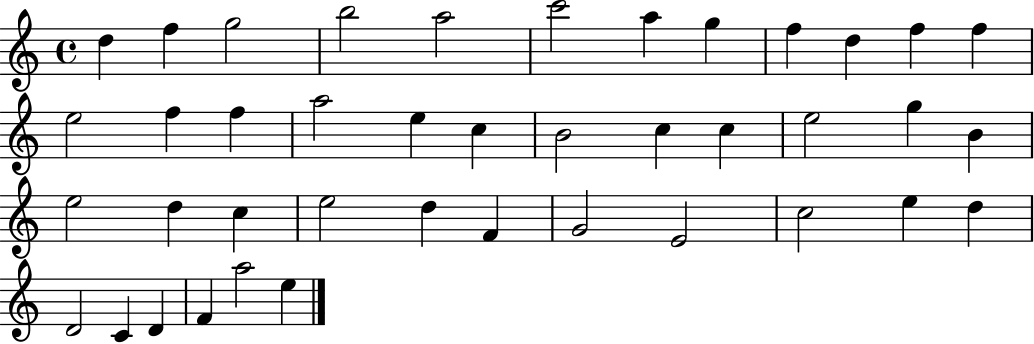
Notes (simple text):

D5/q F5/q G5/h B5/h A5/h C6/h A5/q G5/q F5/q D5/q F5/q F5/q E5/h F5/q F5/q A5/h E5/q C5/q B4/h C5/q C5/q E5/h G5/q B4/q E5/h D5/q C5/q E5/h D5/q F4/q G4/h E4/h C5/h E5/q D5/q D4/h C4/q D4/q F4/q A5/h E5/q